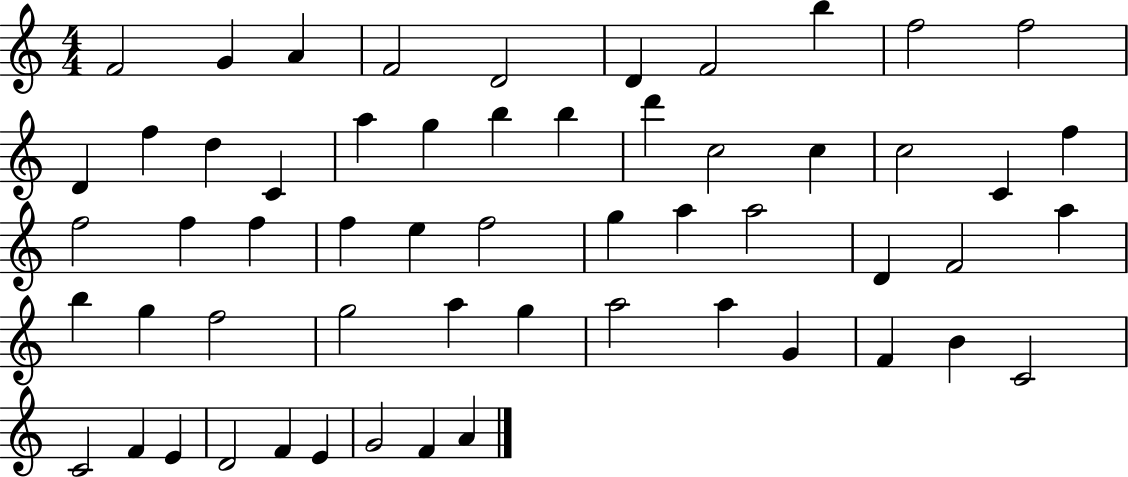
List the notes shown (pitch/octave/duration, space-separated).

F4/h G4/q A4/q F4/h D4/h D4/q F4/h B5/q F5/h F5/h D4/q F5/q D5/q C4/q A5/q G5/q B5/q B5/q D6/q C5/h C5/q C5/h C4/q F5/q F5/h F5/q F5/q F5/q E5/q F5/h G5/q A5/q A5/h D4/q F4/h A5/q B5/q G5/q F5/h G5/h A5/q G5/q A5/h A5/q G4/q F4/q B4/q C4/h C4/h F4/q E4/q D4/h F4/q E4/q G4/h F4/q A4/q